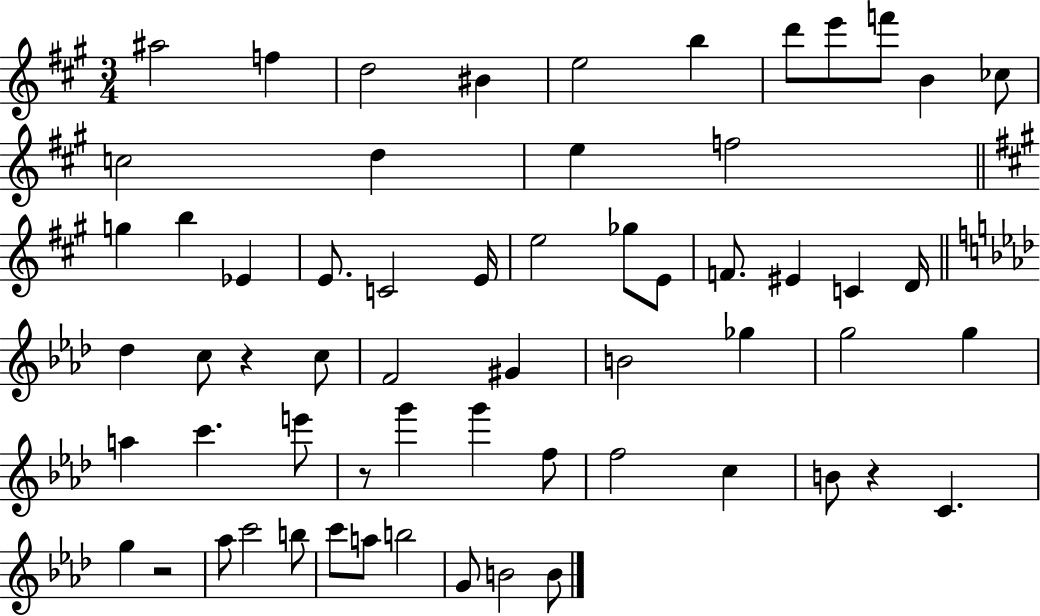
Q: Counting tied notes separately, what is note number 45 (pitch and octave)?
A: C5